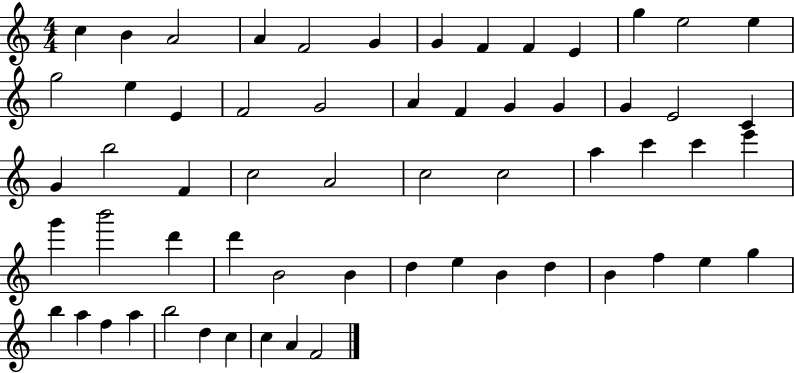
C5/q B4/q A4/h A4/q F4/h G4/q G4/q F4/q F4/q E4/q G5/q E5/h E5/q G5/h E5/q E4/q F4/h G4/h A4/q F4/q G4/q G4/q G4/q E4/h C4/q G4/q B5/h F4/q C5/h A4/h C5/h C5/h A5/q C6/q C6/q E6/q G6/q B6/h D6/q D6/q B4/h B4/q D5/q E5/q B4/q D5/q B4/q F5/q E5/q G5/q B5/q A5/q F5/q A5/q B5/h D5/q C5/q C5/q A4/q F4/h